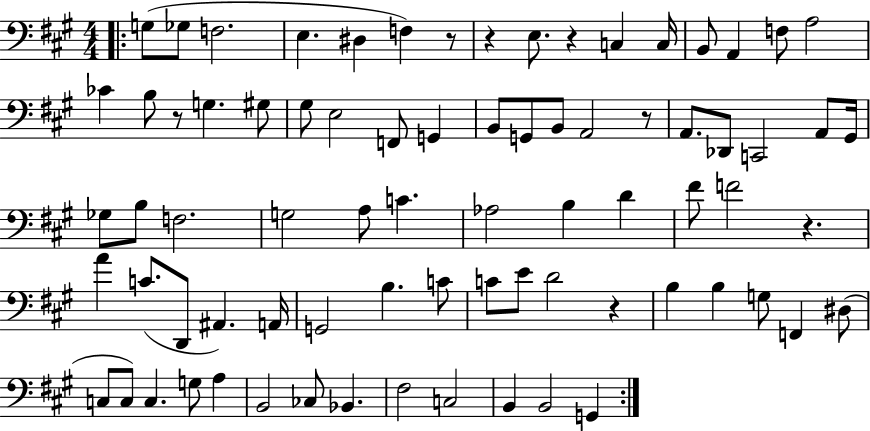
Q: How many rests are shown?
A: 7